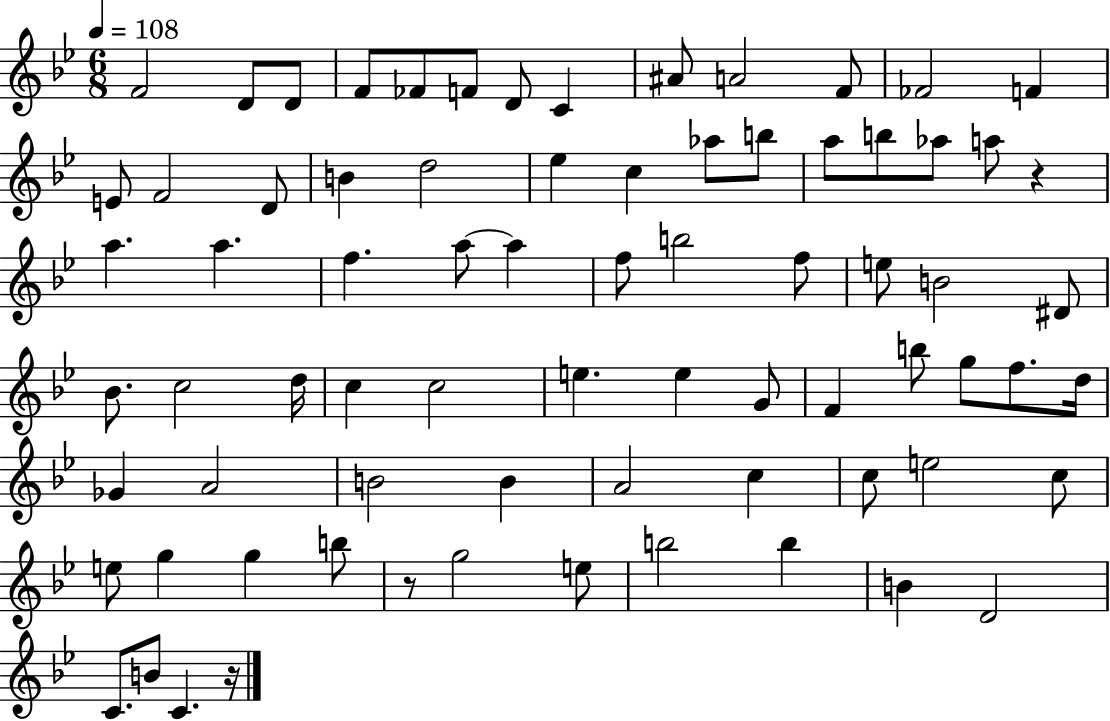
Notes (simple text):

F4/h D4/e D4/e F4/e Fb4/e F4/e D4/e C4/q A#4/e A4/h F4/e Fb4/h F4/q E4/e F4/h D4/e B4/q D5/h Eb5/q C5/q Ab5/e B5/e A5/e B5/e Ab5/e A5/e R/q A5/q. A5/q. F5/q. A5/e A5/q F5/e B5/h F5/e E5/e B4/h D#4/e Bb4/e. C5/h D5/s C5/q C5/h E5/q. E5/q G4/e F4/q B5/e G5/e F5/e. D5/s Gb4/q A4/h B4/h B4/q A4/h C5/q C5/e E5/h C5/e E5/e G5/q G5/q B5/e R/e G5/h E5/e B5/h B5/q B4/q D4/h C4/e. B4/e C4/q. R/s